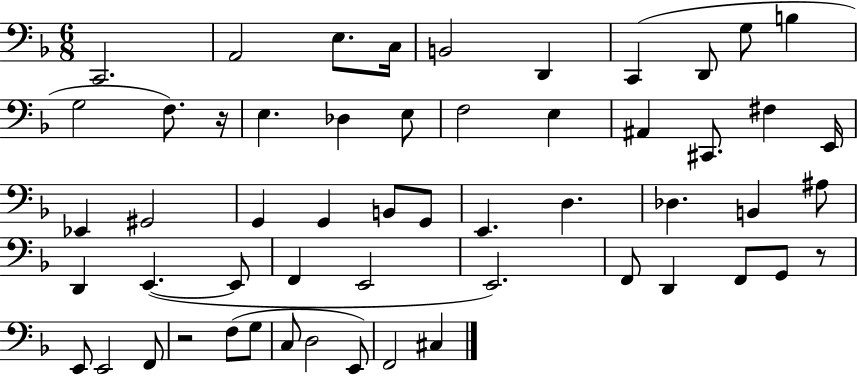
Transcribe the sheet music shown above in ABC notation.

X:1
T:
M:6/8
L:1/8
K:F clef=bass
C,,6 | A,,4 E,3/2 C,/2 | =B,,4 D,,2 | (C,,2 D,, G, =B,2 |
G,4 F,3/2) z/2 | E,3 _D,2 E, | F,4 E,2 | ^A,,2 ^C,,3/2 ^F,2 E,,/2 |
_E,,2 ^G,,4 | G,,2 G,,2 =B,, G,, | E,,3 D,3 | _D,3 =B,,2 ^A, |
D,,2 (E,,3- E,, | F,,2 E,,4 | E,,6) | F,, D,,2 F,, G,, z |
E,, E,,4 F,, | z4 (F, G, | C, D,4 E,,) | F,,4 ^C,2 |]